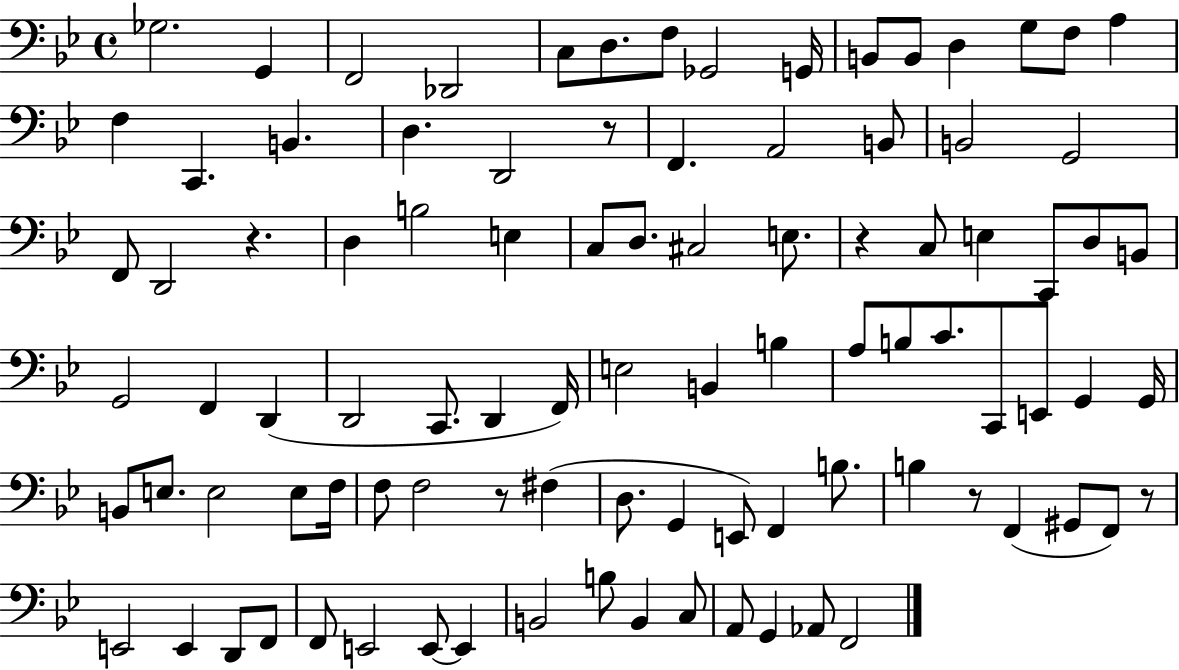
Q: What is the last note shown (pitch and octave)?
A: F2